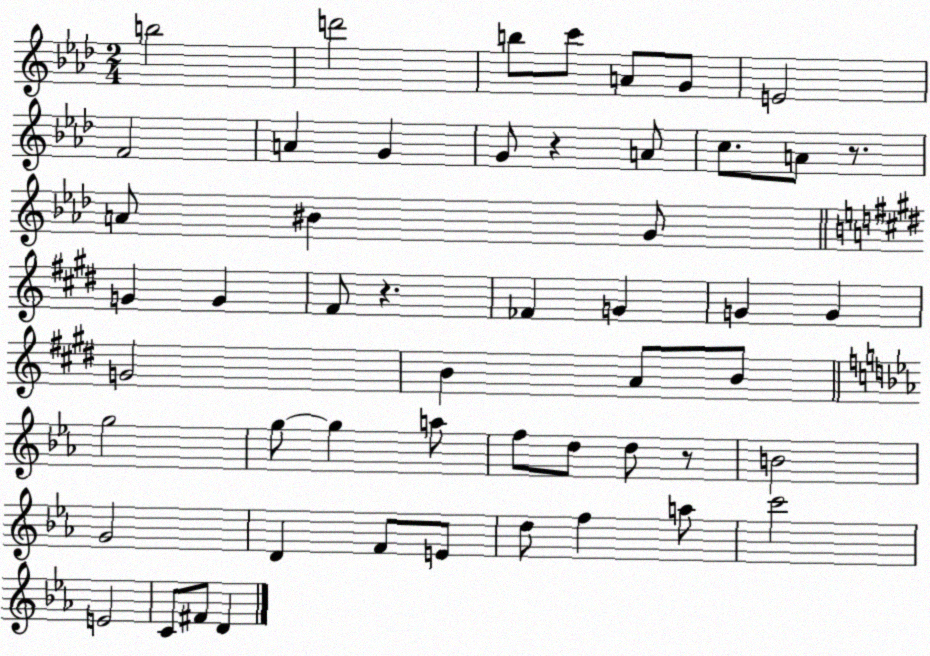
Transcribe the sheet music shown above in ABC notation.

X:1
T:
M:2/4
L:1/8
K:Ab
=b4 | =d'4 | =b c' =A G | =E4 |
F4 | =A2 G2 | G z2 =A | c3/2 =A z3/2 |
=A ^B2 G ||
K:E
=G2 =G2 | F z3 | _F2 =G2 | =G2 =G2 |
=G4 | B2 A B ||
K:Cm
g4 | g- g2 =a | f d d z | =B4 |
G4 | D2 F =E | d f2 =a | c'4 |
=E4 | C ^F D2 |]